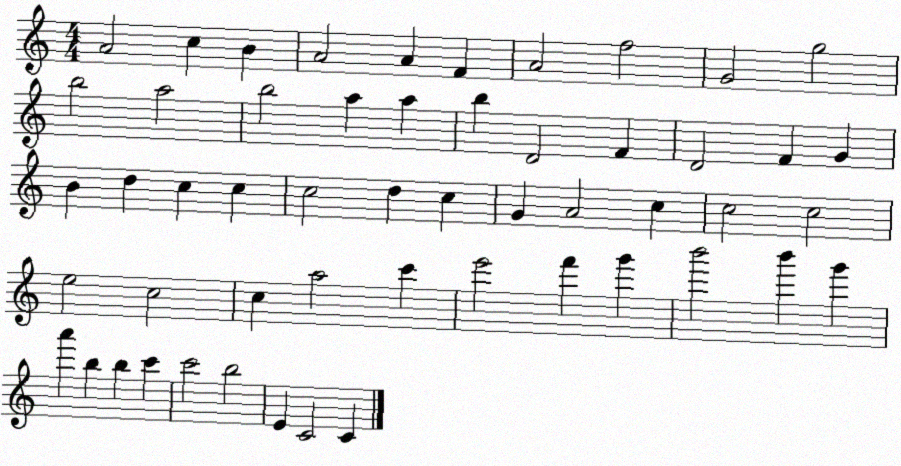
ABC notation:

X:1
T:
M:4/4
L:1/8
K:C
A4 c2 B2 | A4 A2 F2 | A4 f4 | G4 g4 |
b4 a4 | b4 a2 a2 | b2 D4 F2 | D4 F2 G2 |
B2 d2 c2 c2 | c4 d2 c2 | G2 A4 c2 | c4 c4 |
e4 c4 | c2 a4 c'2 | e'4 f'2 g'2 | b'4 b'2 g'2 |
a'2 b2 b2 c'2 | c'4 b4 | E2 C4 C2 |]